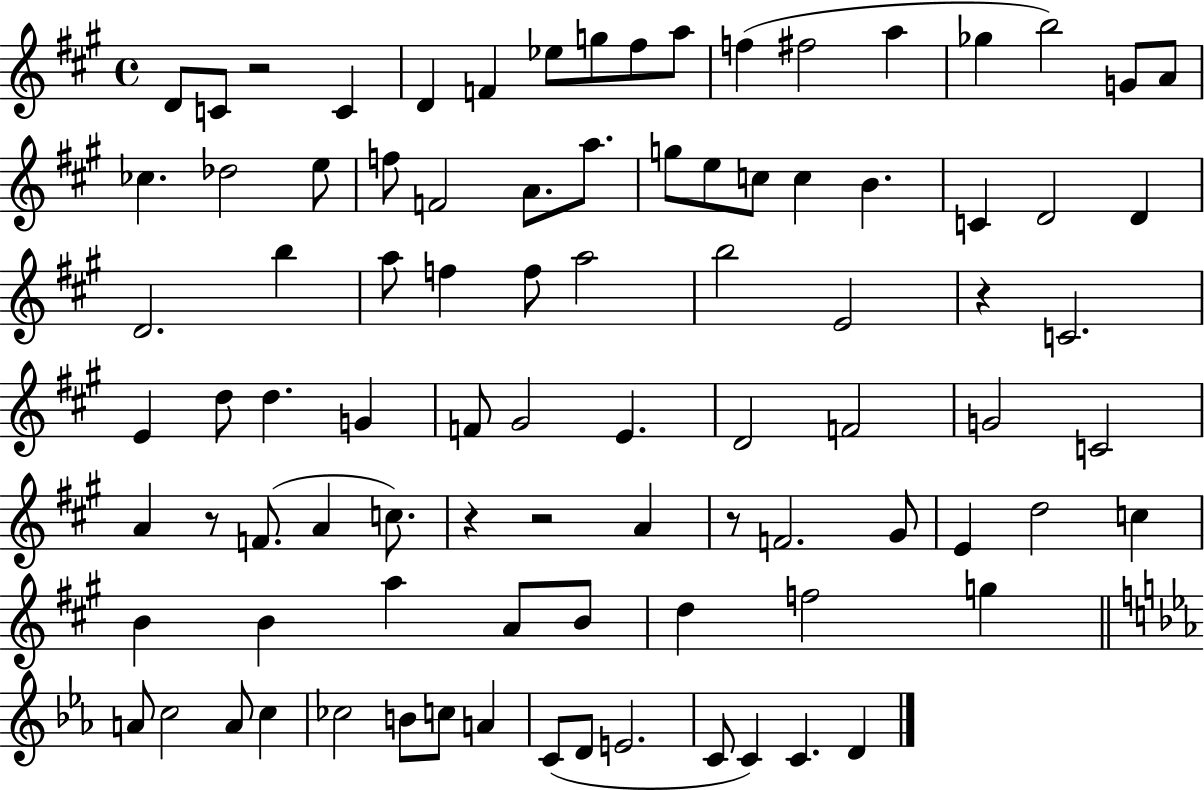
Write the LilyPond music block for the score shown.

{
  \clef treble
  \time 4/4
  \defaultTimeSignature
  \key a \major
  d'8 c'8 r2 c'4 | d'4 f'4 ees''8 g''8 fis''8 a''8 | f''4( fis''2 a''4 | ges''4 b''2) g'8 a'8 | \break ces''4. des''2 e''8 | f''8 f'2 a'8. a''8. | g''8 e''8 c''8 c''4 b'4. | c'4 d'2 d'4 | \break d'2. b''4 | a''8 f''4 f''8 a''2 | b''2 e'2 | r4 c'2. | \break e'4 d''8 d''4. g'4 | f'8 gis'2 e'4. | d'2 f'2 | g'2 c'2 | \break a'4 r8 f'8.( a'4 c''8.) | r4 r2 a'4 | r8 f'2. gis'8 | e'4 d''2 c''4 | \break b'4 b'4 a''4 a'8 b'8 | d''4 f''2 g''4 | \bar "||" \break \key ees \major a'8 c''2 a'8 c''4 | ces''2 b'8 c''8 a'4 | c'8( d'8 e'2. | c'8 c'4) c'4. d'4 | \break \bar "|."
}